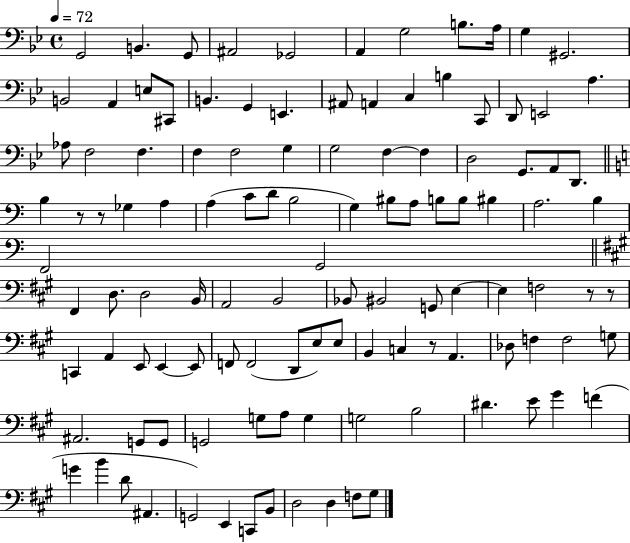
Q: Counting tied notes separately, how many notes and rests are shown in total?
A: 115